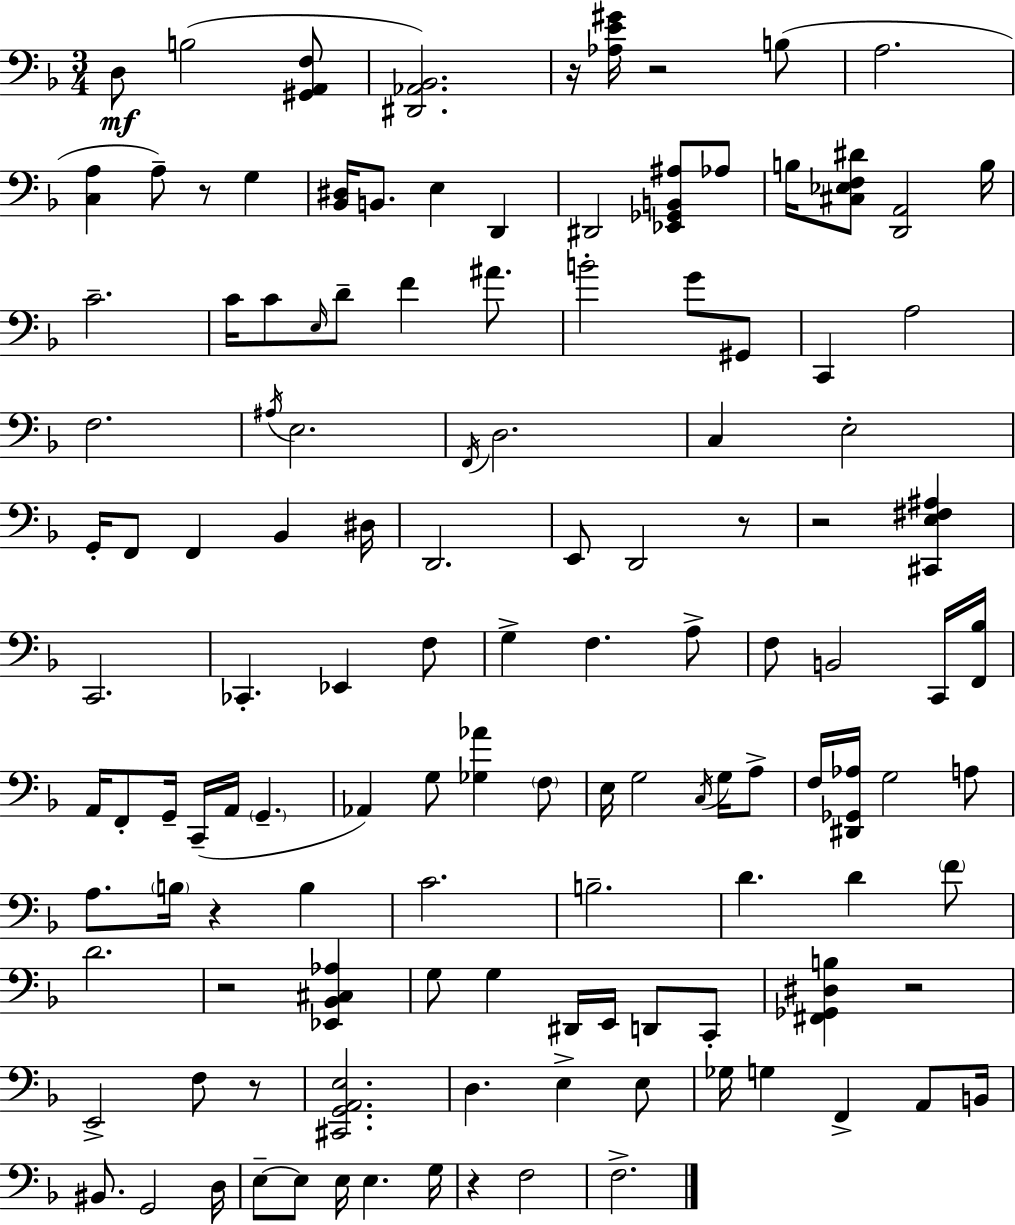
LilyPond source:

{
  \clef bass
  \numericTimeSignature
  \time 3/4
  \key f \major
  d8\mf b2( <gis, a, f>8 | <dis, aes, bes,>2.) | r16 <aes e' gis'>16 r2 b8( | a2. | \break <c a>4 a8--) r8 g4 | <bes, dis>16 b,8. e4 d,4 | dis,2 <ees, ges, b, ais>8 aes8 | b16 <cis ees f dis'>8 <d, a,>2 b16 | \break c'2.-- | c'16 c'8 \grace { e16 } d'8-- f'4 ais'8. | b'2-. g'8 gis,8 | c,4 a2 | \break f2. | \acciaccatura { ais16 } e2. | \acciaccatura { f,16 } d2. | c4 e2-. | \break g,16-. f,8 f,4 bes,4 dis16 | d,2. | e,8 d,2 r8 | r2 <cis, e fis ais>4 | \break c,2. | ces,4.-. ees,4 f8 | g4-> f4. a8-> | f8 b,2 c,16 <f, bes>16 | \break a,16 f,8-. g,16-- c,16--( a,16 \parenthesize g,4.-- | aes,4) g8 <ges aes'>4 \parenthesize f8 | e16 g2 \acciaccatura { c16 } g16 a8-> | f16 <dis, ges, aes>16 g2 a8 | \break a8. \parenthesize b16 r4 b4 | c'2. | b2.-- | d'4. d'4 \parenthesize f'8 | \break d'2. | r2 <ees, bes, cis aes>4 | g8 g4 dis,16 e,16 d,8 c,8-. | <fis, ges, dis b>4 r2 | \break e,2-> f8 r8 | <cis, g, a, e>2. | d4. e4-> e8 | ges16 g4 f,4-> a,8 b,16 | \break bis,8. g,2 d16 | e8--~ e8 e16 e4. g16 | r4 f2 | f2.-> | \break \bar "|."
}